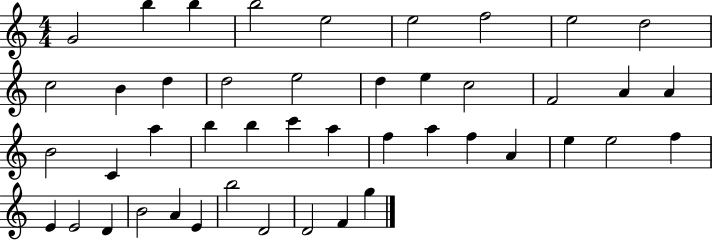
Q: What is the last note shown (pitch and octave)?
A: G5